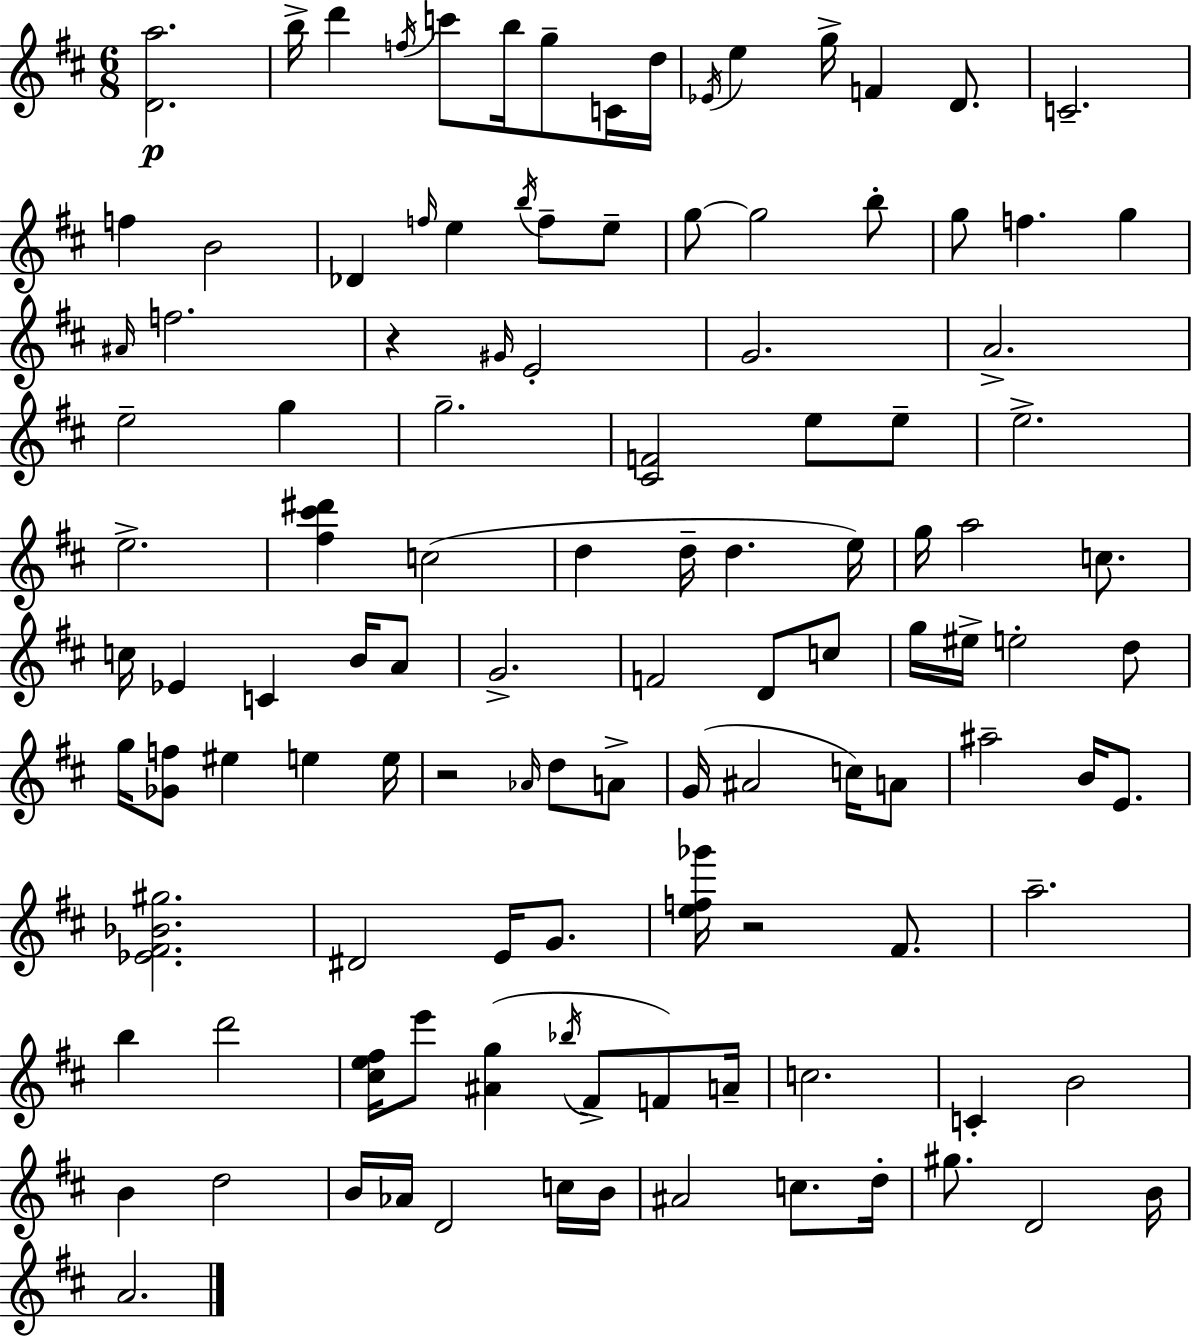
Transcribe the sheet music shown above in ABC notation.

X:1
T:
M:6/8
L:1/8
K:D
!p![Da]6 | !accent!b/2 d'2 {/=f/2} =c' b/2 !tenuto!g =C/2 d/2 | {/_E/2} =e2 !accent!g/2 =F2 D3/2 | !tenuto!=C6 |
=f2 B4 | _D2 {=f/2} e2 {/b/2} !tenuto!=f !tenuto!e | g- g4 .b | g =f3 g2 |
{^A/2} =f6 | z2 {^G/2} .E4 | G6 | !accent!A6 |
!tenuto!e4 g2 | !tenuto!g6 | [C=F]4 e !tenuto!e | !accent!e6 |
!accent!e6 | [fc'^d']2 (=c4 | d2 !tenuto!d/2 d3 e/2) | g/2 a4 =c3/2 |
=c/2 _E2 =C2 B/2 A | !accent!G6 | =F4 D =c | g/2 !accent!^e/2 .=e4 d |
g/2 [_G=f] ^e2 =e2 =e/2 | z4 {_A/2} d !accent!=A | (G/2 ^A4 =c/2) =A | !tenuto!^a4 B/2 E3/2 |
[_EF_B^g]6 | ^D4 E/2 G3/2 | [e=f_g']/2 z4 ^F3/2 | !tenuto!a6 |
b2 d'4 | [cef]/2 e' ([^Ag]2 {/_b/2} !accent!F =F) !tenuto!=A/2 | =c6 | .=C2 B4 |
B2 d4 | B/2 _A/2 D4 =c/2 B/2 | ^A4 =c3/2 .d/2 | ^g3/2 D4 B/2 |
A6 |]